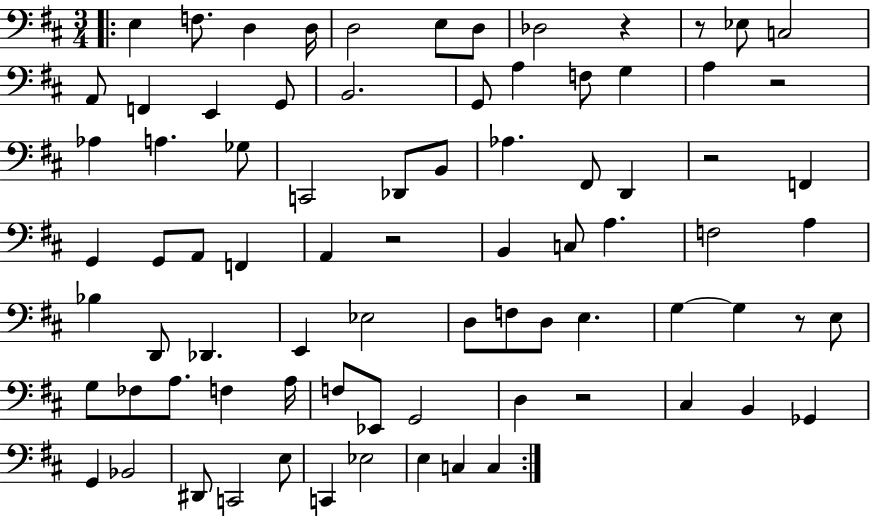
X:1
T:
M:3/4
L:1/8
K:D clef=bass
|: E,2 =F,3/2 D,2 D,/2 | D,4 E, D, | _D,4 z2 | z _E, =C,4 |
A,, =F,,2 E,,2 G,, | B,,6 | G,, A,2 =F, G,2 | A,2 z4 |
_A,2 =A,3 _G, | =C,,4 _D,, B,, | _A,3 F,, D,,2 | z4 =F,,2 |
G,,2 G,, A,, =F,,2 | A,,2 z4 | B,,2 =C, A,3 | =F,4 A,2 |
_B,2 D,, _D,,3 | E,,2 _E,4 | D, =F, D, E,3 | G,2- G,2 z E, |
G, _F, A,3/2 =F,2 A,/2 | =F, _E,, G,,4 | D,2 z4 | C,2 B,,2 _G,,2 |
G,,2 _B,,4 | ^D,, =C,,4 E, | =C,,2 _E,4 | E,2 =C,2 =C,2 :|